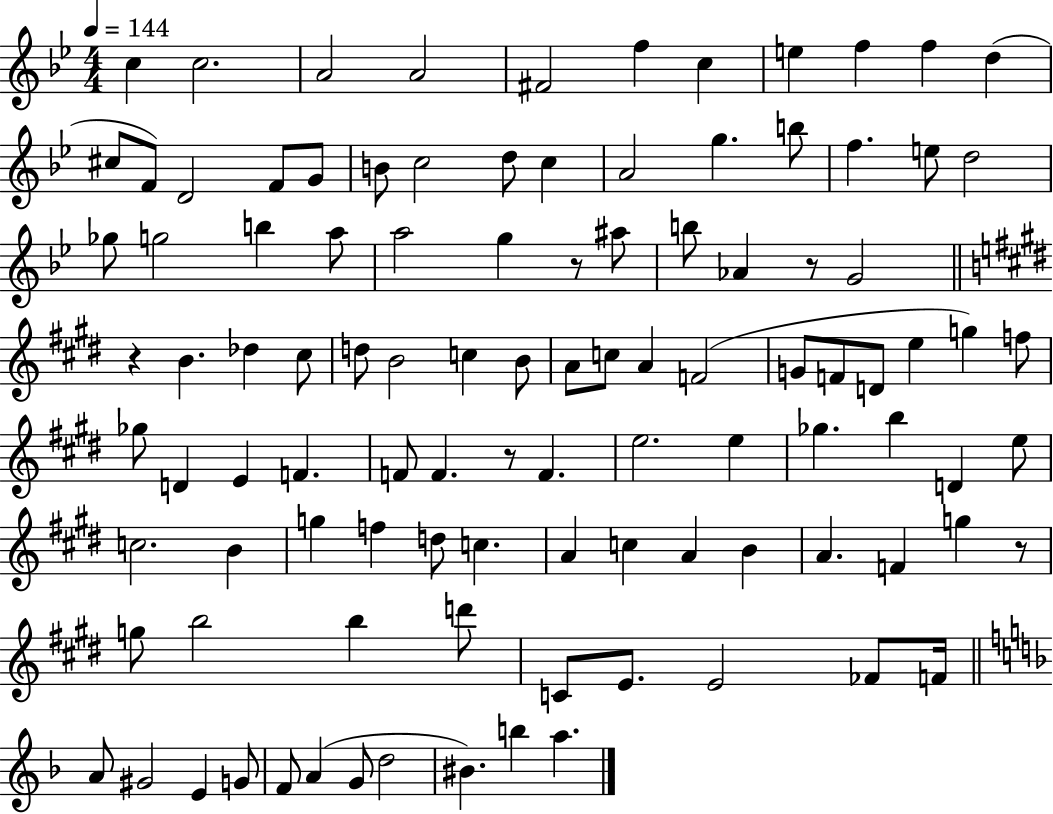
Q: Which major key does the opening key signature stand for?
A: Bb major